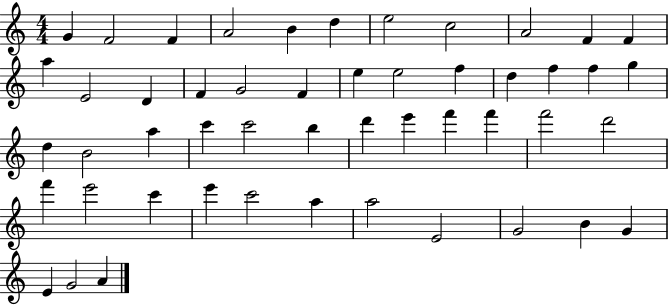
{
  \clef treble
  \numericTimeSignature
  \time 4/4
  \key c \major
  g'4 f'2 f'4 | a'2 b'4 d''4 | e''2 c''2 | a'2 f'4 f'4 | \break a''4 e'2 d'4 | f'4 g'2 f'4 | e''4 e''2 f''4 | d''4 f''4 f''4 g''4 | \break d''4 b'2 a''4 | c'''4 c'''2 b''4 | d'''4 e'''4 f'''4 f'''4 | f'''2 d'''2 | \break f'''4 e'''2 c'''4 | e'''4 c'''2 a''4 | a''2 e'2 | g'2 b'4 g'4 | \break e'4 g'2 a'4 | \bar "|."
}